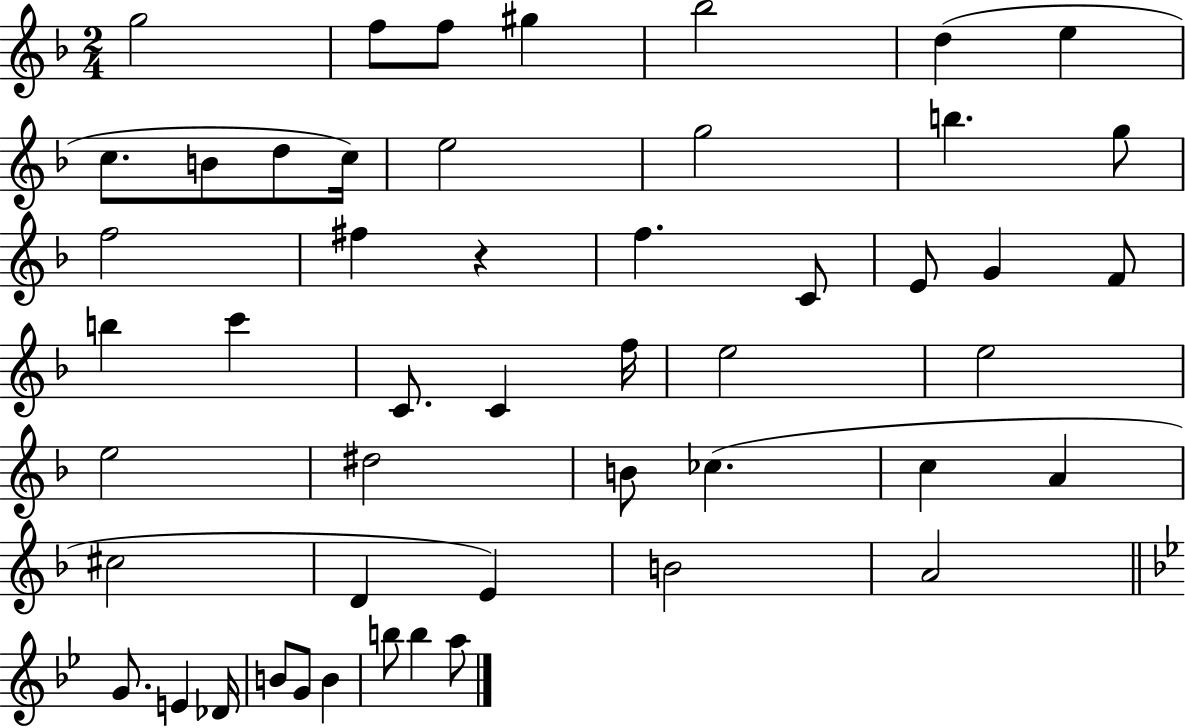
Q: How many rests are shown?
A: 1